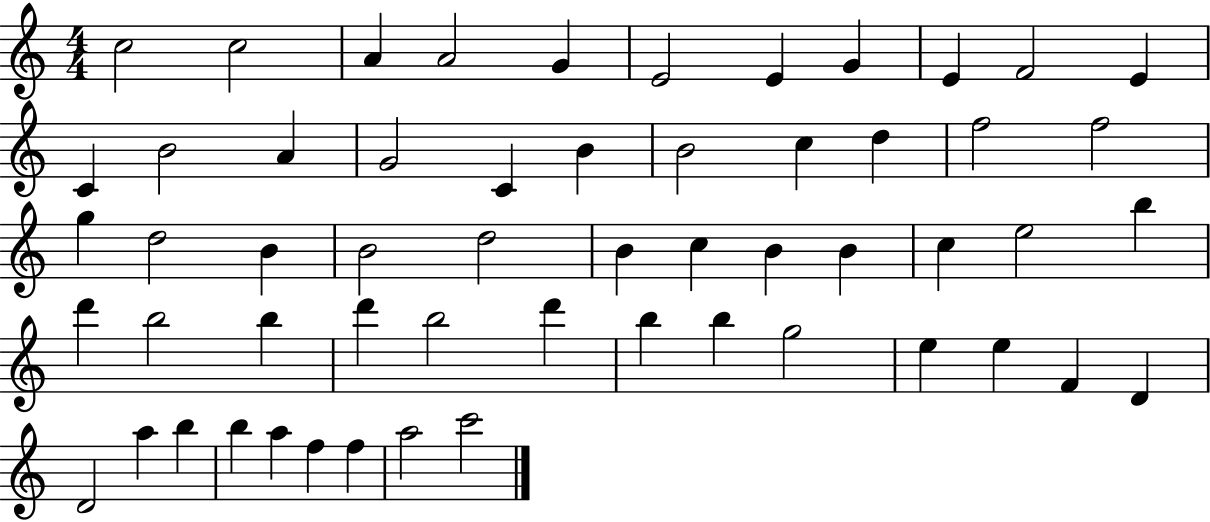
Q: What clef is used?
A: treble